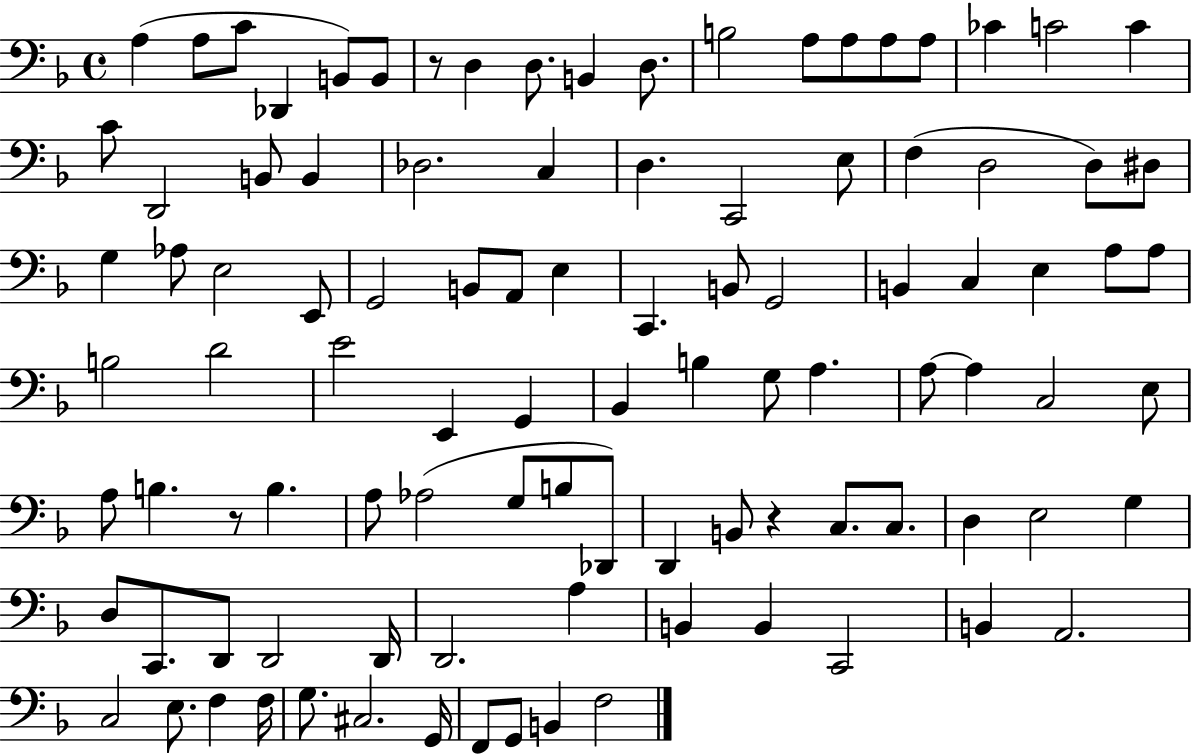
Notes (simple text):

A3/q A3/e C4/e Db2/q B2/e B2/e R/e D3/q D3/e. B2/q D3/e. B3/h A3/e A3/e A3/e A3/e Cb4/q C4/h C4/q C4/e D2/h B2/e B2/q Db3/h. C3/q D3/q. C2/h E3/e F3/q D3/h D3/e D#3/e G3/q Ab3/e E3/h E2/e G2/h B2/e A2/e E3/q C2/q. B2/e G2/h B2/q C3/q E3/q A3/e A3/e B3/h D4/h E4/h E2/q G2/q Bb2/q B3/q G3/e A3/q. A3/e A3/q C3/h E3/e A3/e B3/q. R/e B3/q. A3/e Ab3/h G3/e B3/e Db2/e D2/q B2/e R/q C3/e. C3/e. D3/q E3/h G3/q D3/e C2/e. D2/e D2/h D2/s D2/h. A3/q B2/q B2/q C2/h B2/q A2/h. C3/h E3/e. F3/q F3/s G3/e. C#3/h. G2/s F2/e G2/e B2/q F3/h